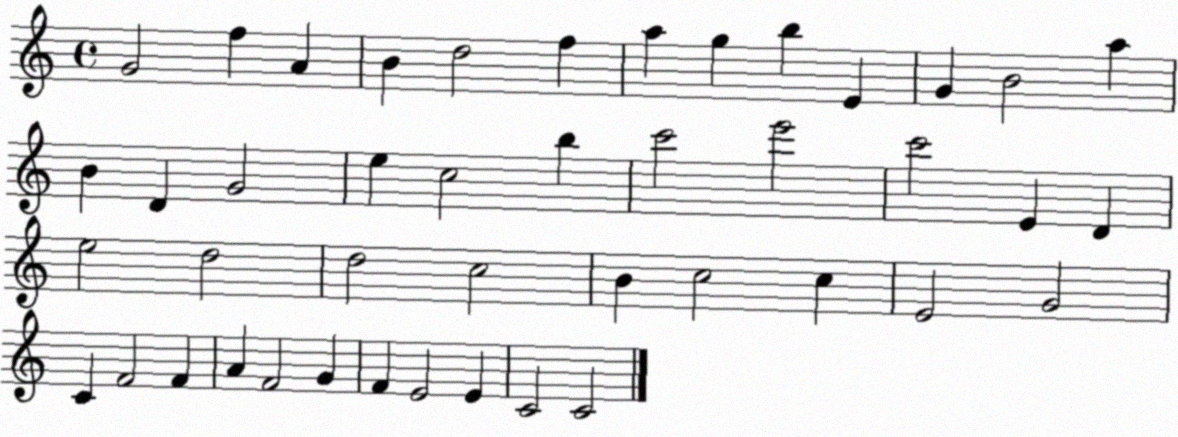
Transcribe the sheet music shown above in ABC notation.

X:1
T:
M:C
L:1/8
K:C
G4 f2 A2 | B2 d4 f2 | a2 g2 b2 E2 | G2 B4 a2 |
B2 D2 G4 | e2 c4 b2 | c'4 e'4 | c'4 E2 D2 |
e4 d4 | d4 c4 | B2 c4 c2 | E4 G4 |
C2 F4 F2 | A2 F4 G2 | F2 E4 E2 | C4 C4 |]